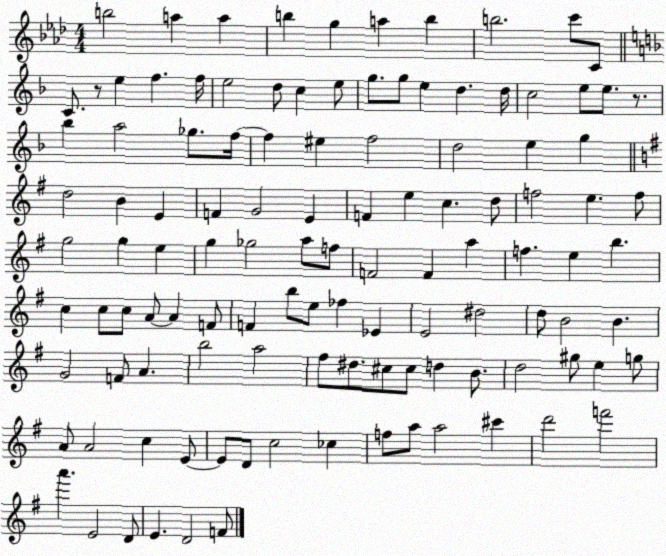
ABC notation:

X:1
T:
M:4/4
L:1/8
K:Ab
=b4 =a2 =a2 | =b2 g2 =a2 =b2 | =b6 c' C ||
K:Dm
C3/2 z e2 f3 f/2 | e4 d c2 e | g3/2 g e2 d3 d/2 | c4 e e3/2 z3/2 |
b2 a4 _g3/2 f/2- | f2 ^e2 f4 | d4 e2 g2 ||
K:G
d4 B2 E2 | =F2 G4 E2 | =F2 e2 c3 d | =f4 e3 =f |
g4 g2 e2 | g2 _g4 a =f | =F4 =F2 a2 | =f3 e2 b3 |
c2 c c A- A2 =F | =F2 b e _f2 _E2 | E4 ^d4 | d B4 B3 |
G4 =F A3 | b4 a4 | f ^d3/2 ^c ^c =d2 B3/2 | d4 ^g e2 =g |
A A4 c2 E- | E D c4 _c2 | =f a a4 ^c'2 | d'4 =f'4 |
a'3 E4 D | E3 D4 =F |]